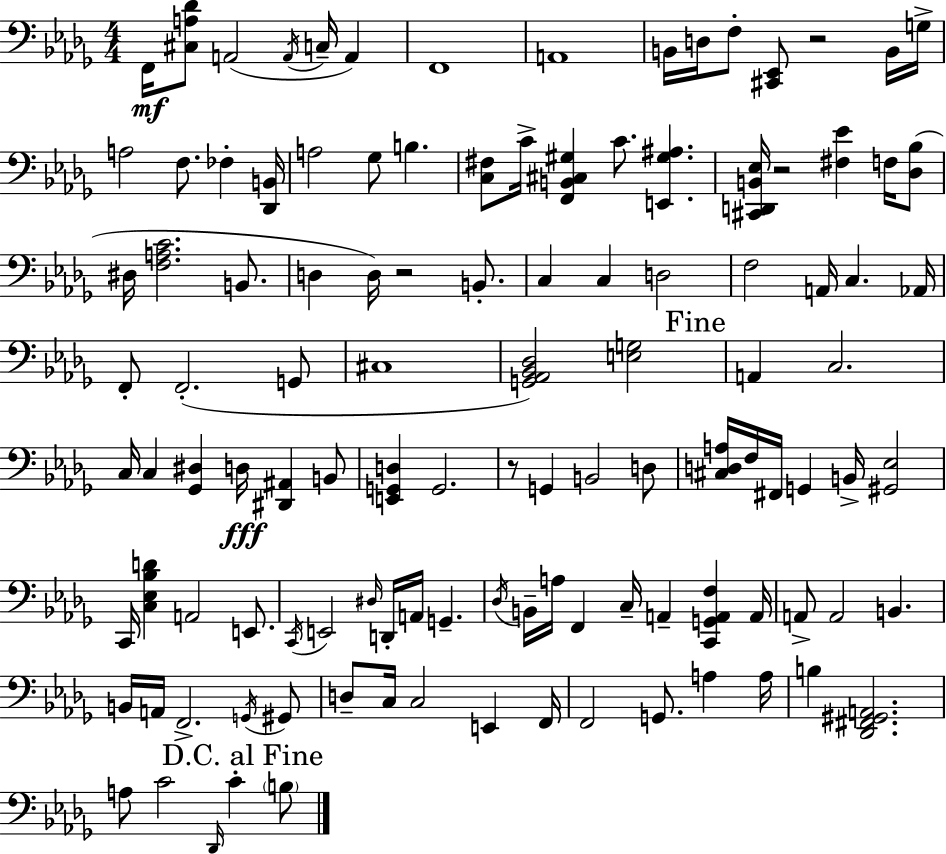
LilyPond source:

{
  \clef bass
  \numericTimeSignature
  \time 4/4
  \key bes \minor
  f,16\mf <cis a des'>8 a,2( \acciaccatura { a,16 } c16-- a,4) | f,1 | a,1 | b,16 d16 f8-. <cis, ees,>8 r2 b,16 g16-> | \break a2 f8. fes4-. <des, b,>16 | a2 ges8 b4. | <c fis>8 c'16-> <f, b, cis gis>4 c'8. <e, gis ais>4. | <cis, d, b, ees>16 r2 <fis ees'>4 f16 <des bes>8( | \break dis16 <f a c'>2. b,8. | d4 d16) r2 b,8.-. | c4 c4 d2 | f2 a,16 c4. aes,16 | \break f,8-. f,2.-.( g,8 | cis1 | <g, aes, bes, des>2) <e g>2 | \once \override Score.RehearsalMark.break-visibility = #begin-of-line-invisible \once \override Score.RehearsalMark.self-alignment-X = #RIGHT \mark "Fine" a,4 c2. | \break c16 c4 <ges, dis>4 d16\fff <dis, ais,>4 b,8 | <e, g, d>4 g,2. | r8 g,4 b,2 d8 | <cis d a>16 f16 fis,16 g,4 b,16-> <gis, ees>2 | \break c,16 <c ees bes d'>4 a,2 e,8. | \acciaccatura { c,16 } e,2 \grace { dis16 } d,16-. a,16 g,4.-- | \acciaccatura { des16 } b,16-- a16 f,4 c16-- a,4-- <c, g, a, f>4 a,16 | a,8-> a,2 b,4. | \break b,16 a,16 f,2.-> \acciaccatura { g,16 } gis,8 | d8-- c16 c2 e,4 f,16 | f,2 g,8. a4 a16 | b4 <des, fis, gis, a,>2. | \break a8 c'2 \grace { des,16 } c'4-. \parenthesize b8 | \once \override Score.RehearsalMark.break-visibility = #begin-of-line-invisible \once \override Score.RehearsalMark.self-alignment-X = #RIGHT \mark "D.C. al Fine" \bar "|."
}